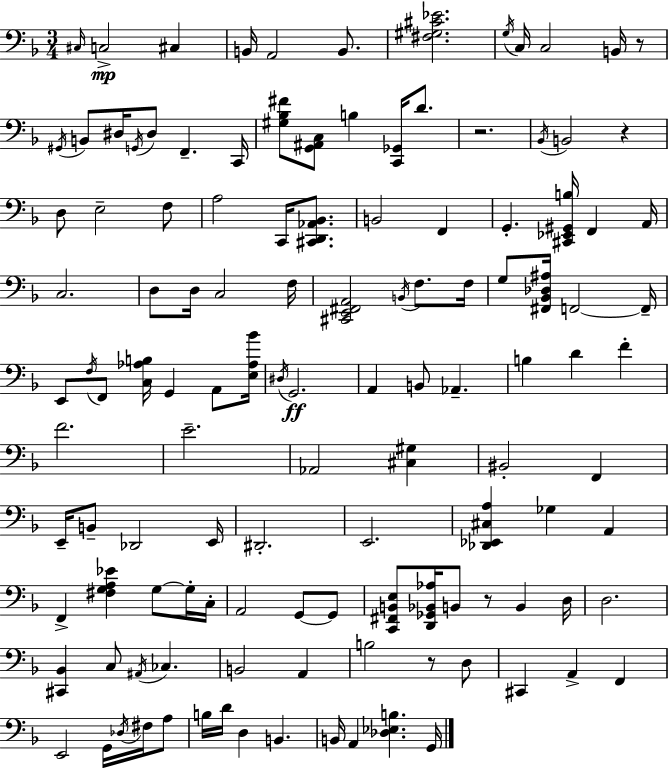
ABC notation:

X:1
T:
M:3/4
L:1/8
K:Dm clef=bass
{^C,/2} !mp!!accent!=C,4 ^C,2 | =B,,/2 A,,4 =B,,3/2 | [^F,^G,^C_E]6 | {/G,/2} C,/2 C,4 =B,,/2 z |
{/^G,,/2} =B,, ^D,/2 {/=G,,/2} ^D, !tenuto!F,,3 C,,/2 | [^G,B,^F] [=G,,^A,,C,] =B,2 [C,,_G,,]/2 D3/2 | z6 | {/B,,/2} =B,,4 z2 |
D, !tenuto!E,4 F, | A,4 C,,/2 [^C,,D,,_A,,B,,]3/2 | =B,,4 F,,2 | .G,,3 [^C,,_E,,^G,,=B,]/2 F,,2 A,,/2 |
C,6 | D, D,/2 C,4 F,/2 | [^C,,E,,^F,,A,,]4 {/=B,,/2} =F,3/2 =F,/2 | G, [^F,,B,,_D,^A,]/2 =F,,4- !tenuto!=F,,/2 |
E,, {/F,/2} F,, [C,_A,=B,]/2 G,,2 =A,, [E,_A,_B]/2 | {/^D,/2} !ff!G,,6 | A,,2 =B,, !tenuto!_A,,3 | =B,2 D2 .F2 |
F6 | !tenuto!E6 | _A,,4 [^C,^G,]2 | .^B,,4 F,,2 |
!tenuto!E,,/2 !tenuto!=B,, _D,,4 E,,/2 | .^D,,6 | E,,6 | [_D,,_E,,^C,A,]2 _G,2 A,,2 |
!accent!F,,2 [^F,G,A,_E]2 G,- .G,/2 .C,/2 | A,,4 G,,- G,, | [C,,^F,,=B,,E,] [D,,_G,,_B,,_A,]/2 =B,, z =B,,2 D,/2 | D,6 |
[^C,,B,,]2 =C, {/^A,,/2} _C,3 | =B,,4 A,,2 | =B,4 z D, | ^C,,2 !accent!A,,2 F,,2 |
E,,4 G,,/2 {/_D,/2} ^F,/2 A, | =B,/2 D/2 D,2 =B,,3 | =B,,/2 A,,2 [_D,_E,=B,]3 G,,/2 |]